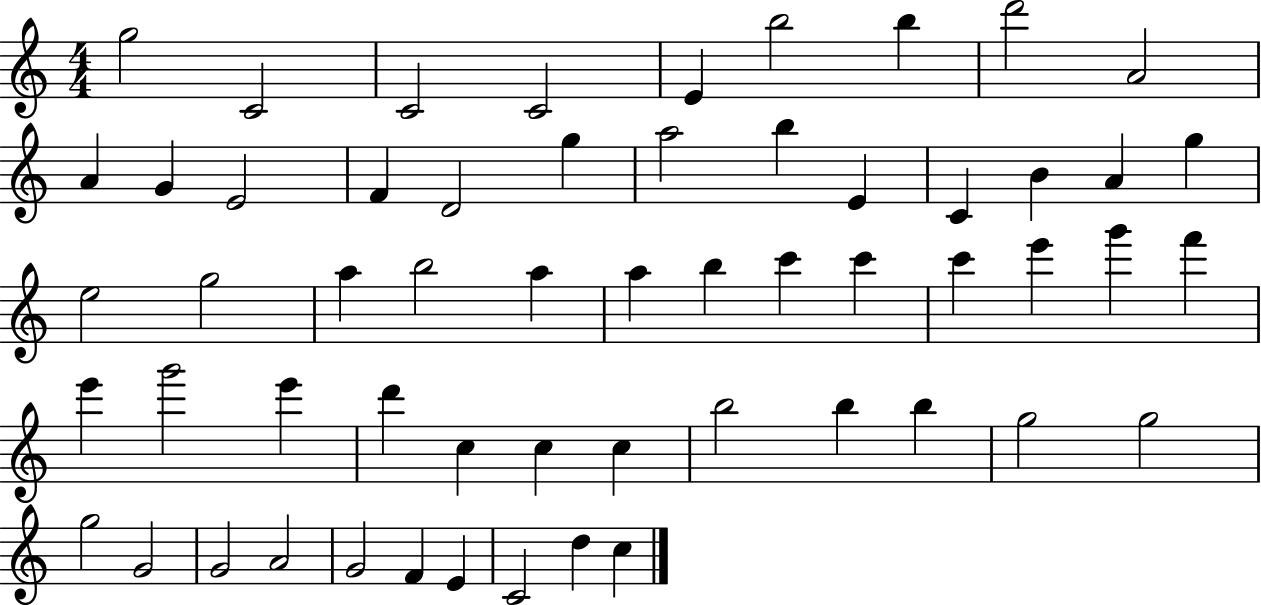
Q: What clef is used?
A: treble